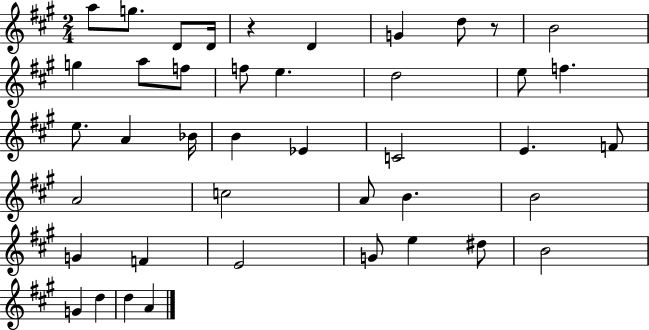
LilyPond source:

{
  \clef treble
  \numericTimeSignature
  \time 2/4
  \key a \major
  a''8 g''8. d'8 d'16 | r4 d'4 | g'4 d''8 r8 | b'2 | \break g''4 a''8 f''8 | f''8 e''4. | d''2 | e''8 f''4. | \break e''8. a'4 bes'16 | b'4 ees'4 | c'2 | e'4. f'8 | \break a'2 | c''2 | a'8 b'4. | b'2 | \break g'4 f'4 | e'2 | g'8 e''4 dis''8 | b'2 | \break g'4 d''4 | d''4 a'4 | \bar "|."
}